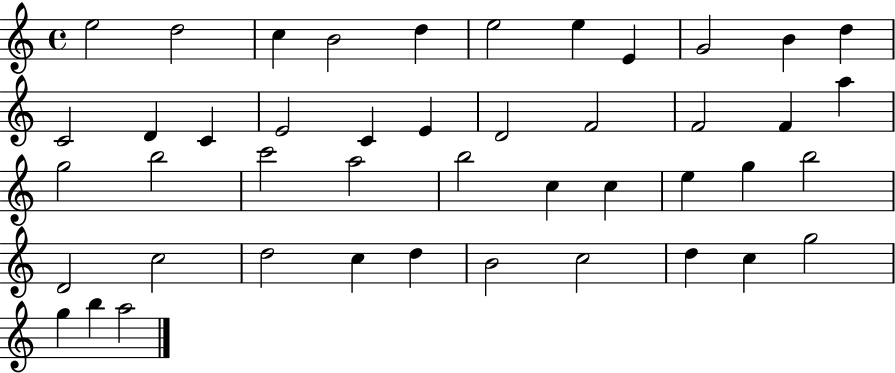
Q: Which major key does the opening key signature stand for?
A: C major